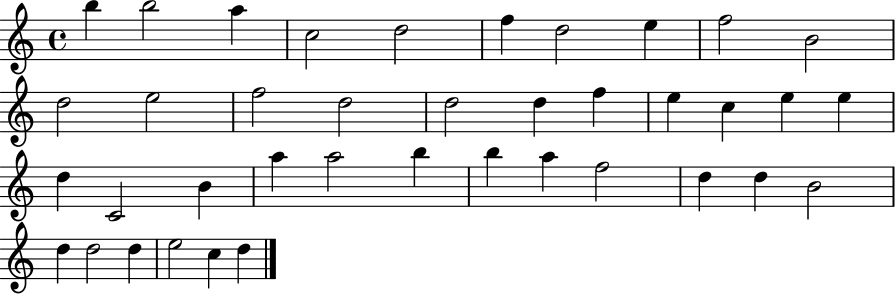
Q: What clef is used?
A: treble